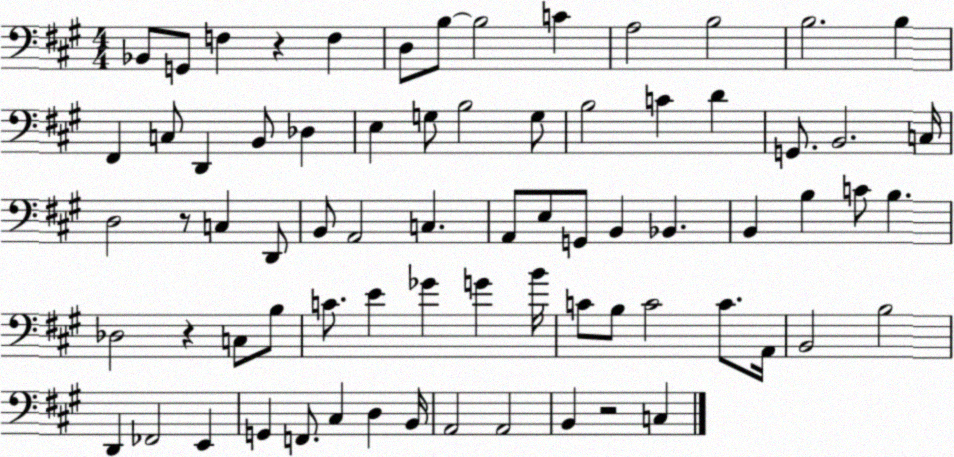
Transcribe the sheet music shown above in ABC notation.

X:1
T:
M:4/4
L:1/8
K:A clef=bass
_B,, =G,, =F,2 z2 =F,2 | D, B,- B,4 =C2 | A,4 B,4 | B,6 B,2 |
F,,2 =C, D,,2 B,, _D,2 | E,2 =G, B,4 =G, | B,4 =C2 D2 | =G,,3/2 B,,6 =C,/2 |
D,4 z =C,2 D,, | B,, A,,4 =C,3 | A,, E, =G,, B,,2 _B,,3 | B,,2 B,2 =C B,3 |
_D,4 z2 =C, B, | =C3/2 E2 _G2 =G2 B/2 | =C B, =C4 =C3/2 A,,/2 | B,,4 B,4 |
D,,2 _F,,4 E,,2 | =G,,2 =F,,3/2 C,2 D,2 B,,/2 | A,,4 A,,4 | B,,2 z4 =C,2 |]